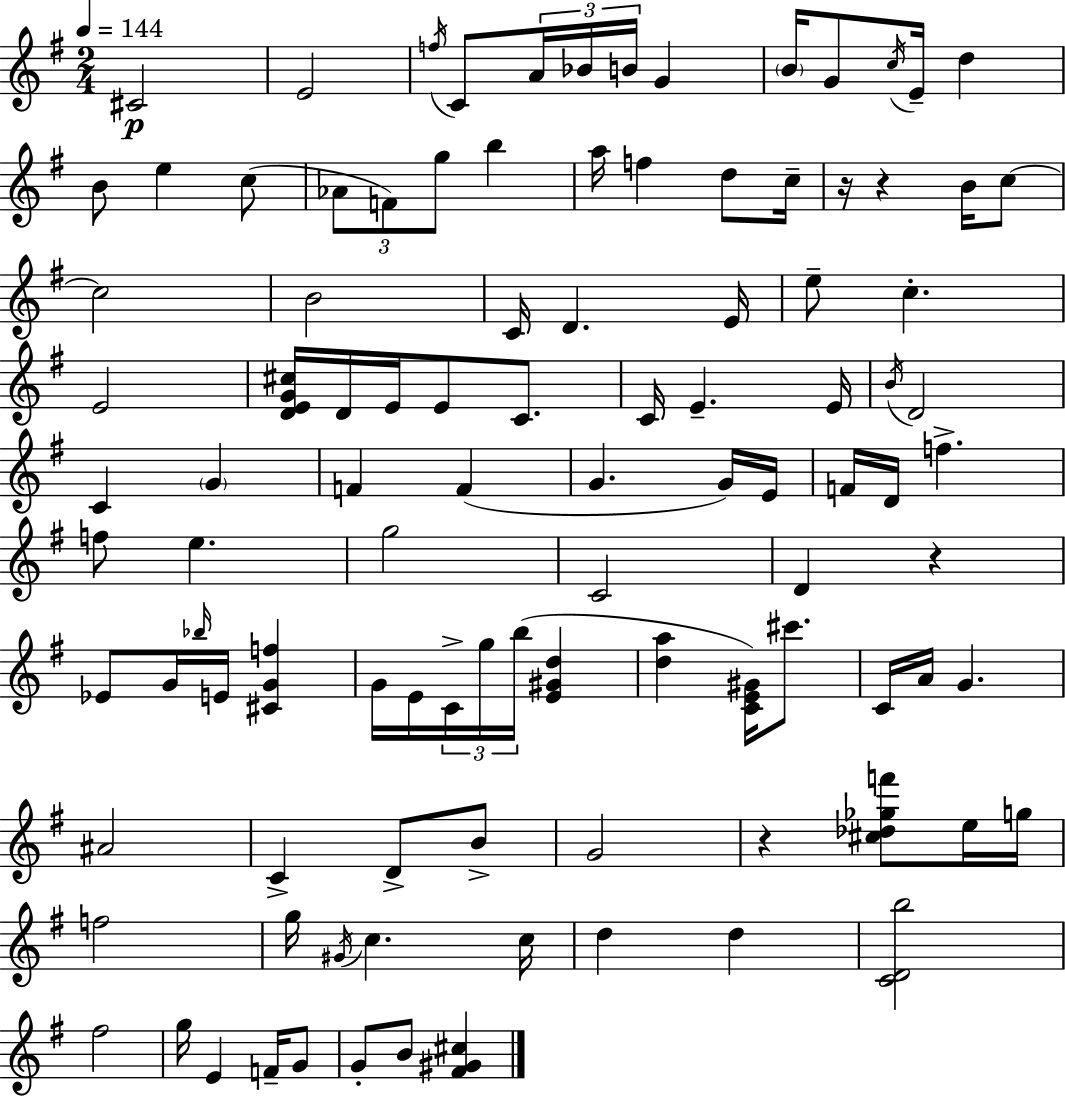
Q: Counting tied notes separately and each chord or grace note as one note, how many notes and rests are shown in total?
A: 104